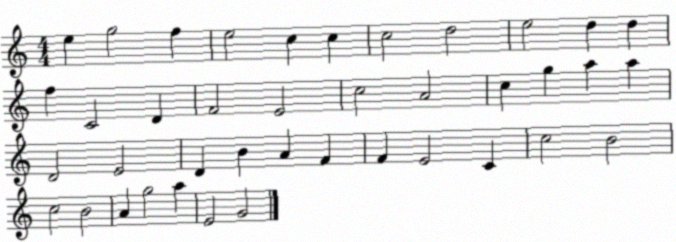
X:1
T:
M:4/4
L:1/8
K:C
e2 g4 f2 | e4 c2 c2 | c4 d4 | e4 d2 d2 |
f2 C4 D2 | F4 E4 | c4 A4 | c2 g2 a2 a2 |
D4 E4 | D2 B2 A2 F2 | F2 E4 C2 | c4 B4 |
c4 B4 | A2 g4 a2 | E4 G4 |]